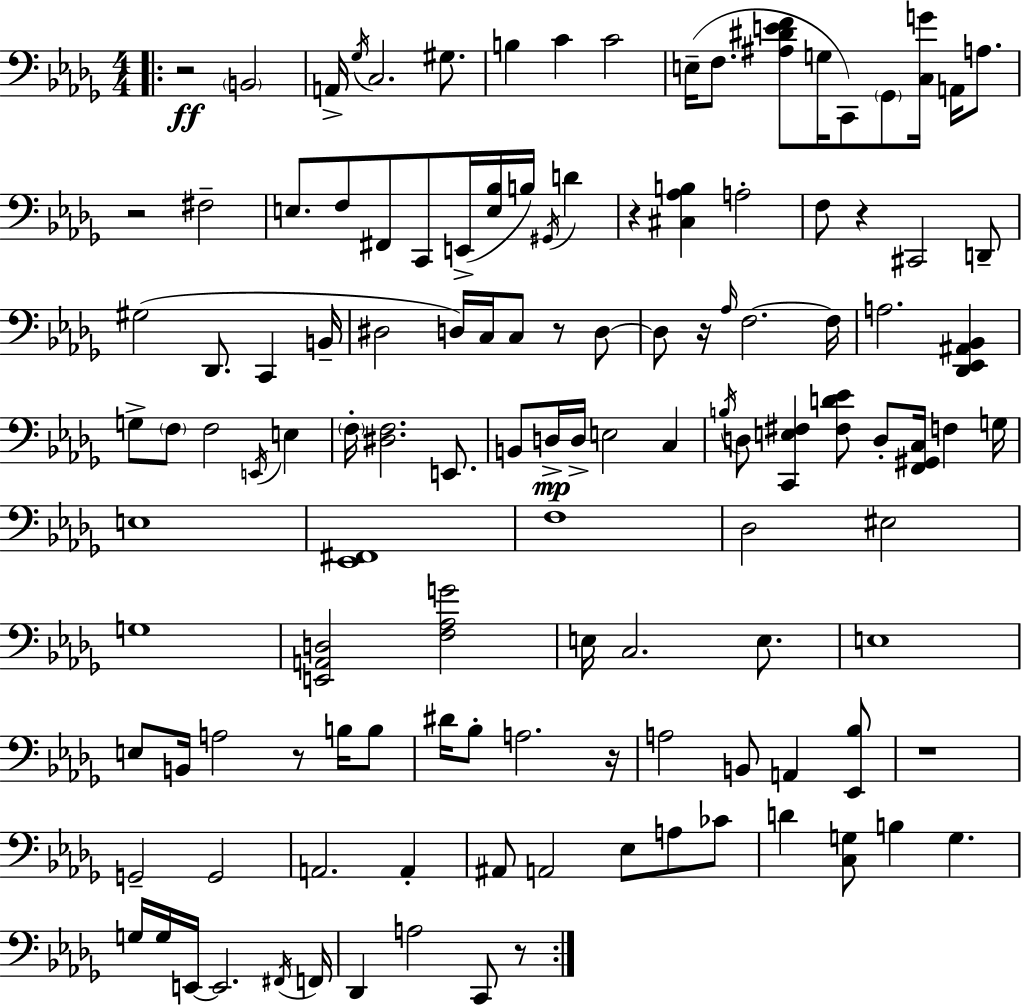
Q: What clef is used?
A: bass